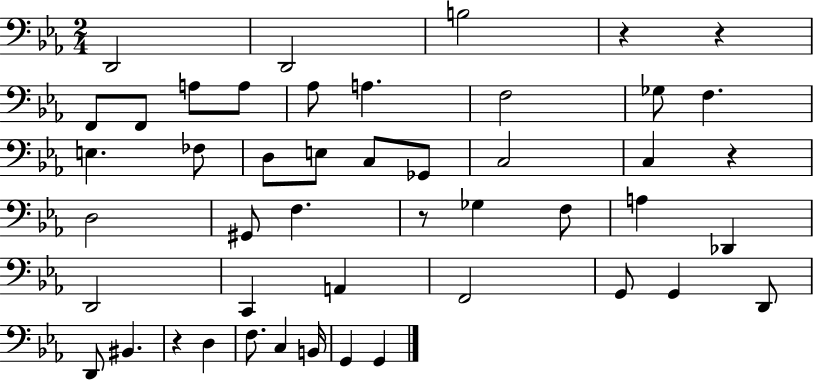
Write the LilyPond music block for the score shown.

{
  \clef bass
  \numericTimeSignature
  \time 2/4
  \key ees \major
  d,2 | d,2 | b2 | r4 r4 | \break f,8 f,8 a8 a8 | aes8 a4. | f2 | ges8 f4. | \break e4. fes8 | d8 e8 c8 ges,8 | c2 | c4 r4 | \break d2 | gis,8 f4. | r8 ges4 f8 | a4 des,4 | \break d,2 | c,4 a,4 | f,2 | g,8 g,4 d,8 | \break d,8 bis,4. | r4 d4 | f8. c4 b,16 | g,4 g,4 | \break \bar "|."
}